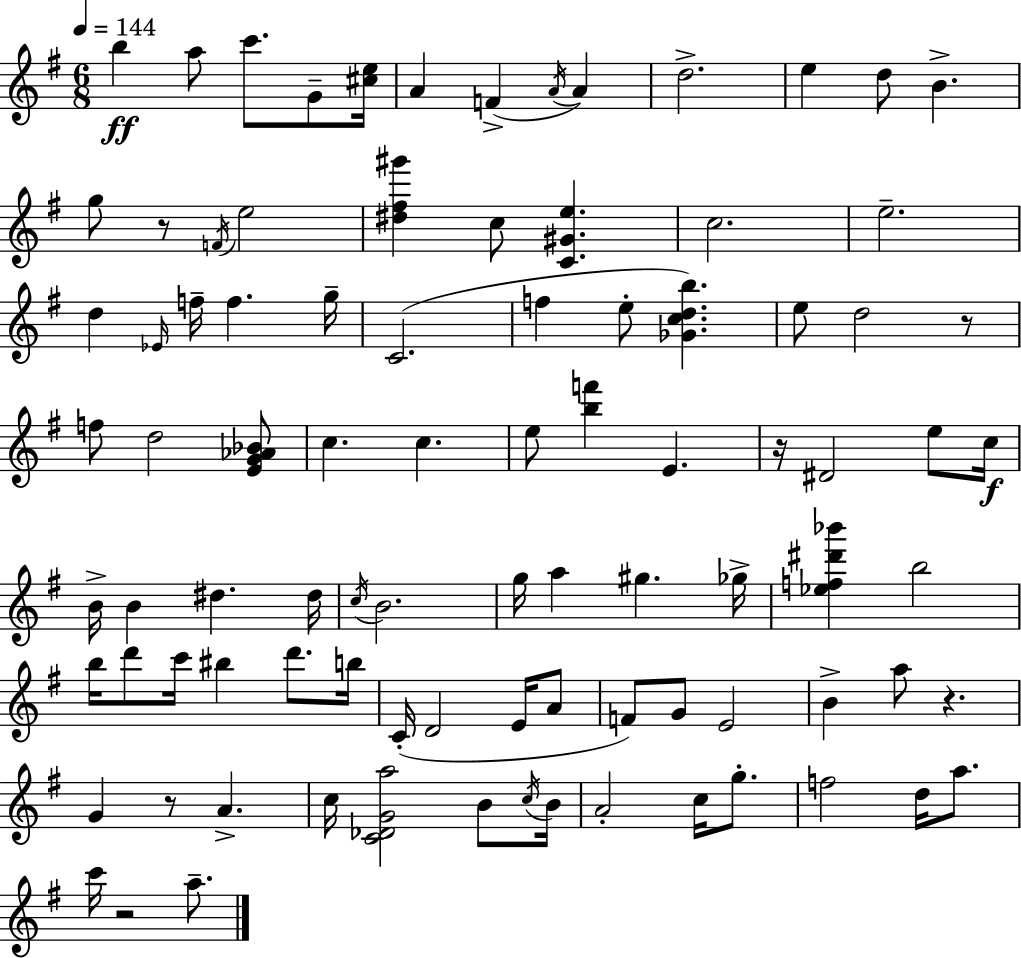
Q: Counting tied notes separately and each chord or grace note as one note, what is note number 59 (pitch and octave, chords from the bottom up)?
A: B#5